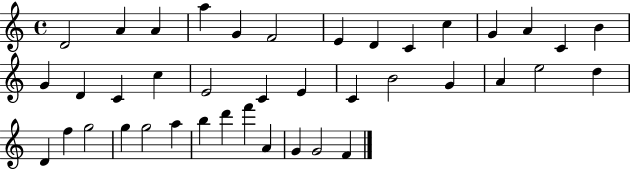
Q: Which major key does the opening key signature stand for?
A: C major